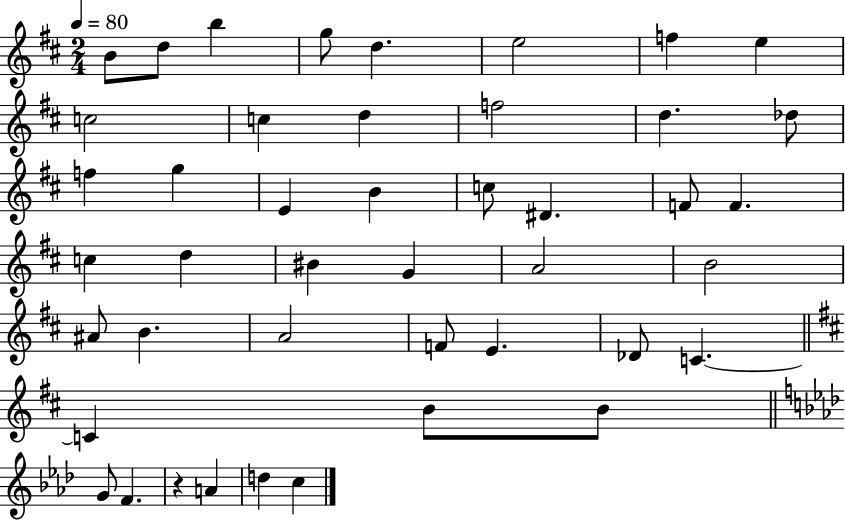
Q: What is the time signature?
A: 2/4